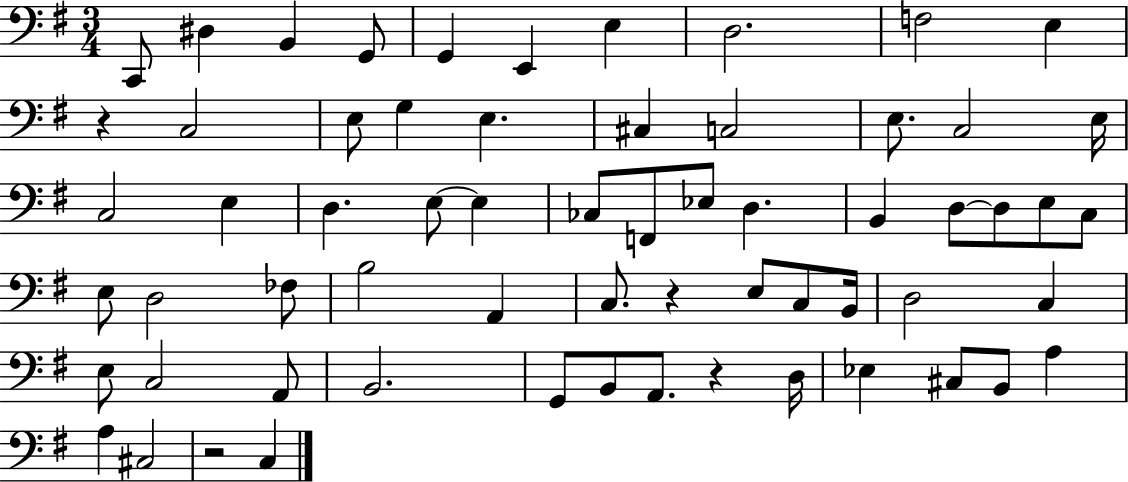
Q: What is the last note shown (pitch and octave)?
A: C3